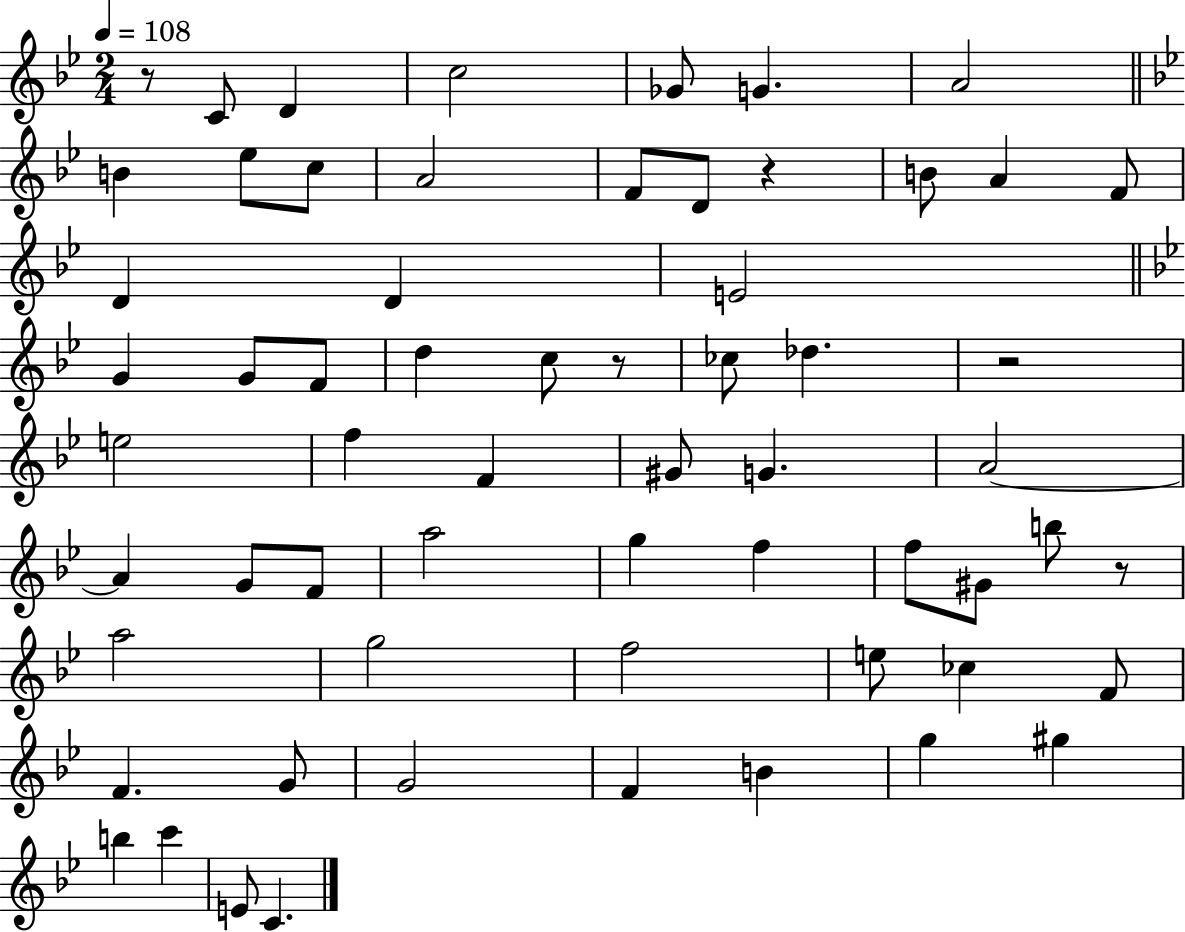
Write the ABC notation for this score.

X:1
T:
M:2/4
L:1/8
Q:1/4=108
K:Bb
z C D2 | c4 | _G =G3 | A4 ||
K:Bb
=B2 e c | A4 | F D z2 | =B A2 F |
D2 D2 | =E4 ||
K:Bb
G2 G F | d2 c z | _c _d3 | z4 |
=e4 | f2 F2 | ^G =G3 | A4- |
A2 G F | a4 | g2 f2 | f ^G =b z |
a4 | g4 | f4 | =e _c2 F |
F3 G | G4 | F2 =B2 | g2 ^g2 |
=b2 c'2 | =E C3 |]